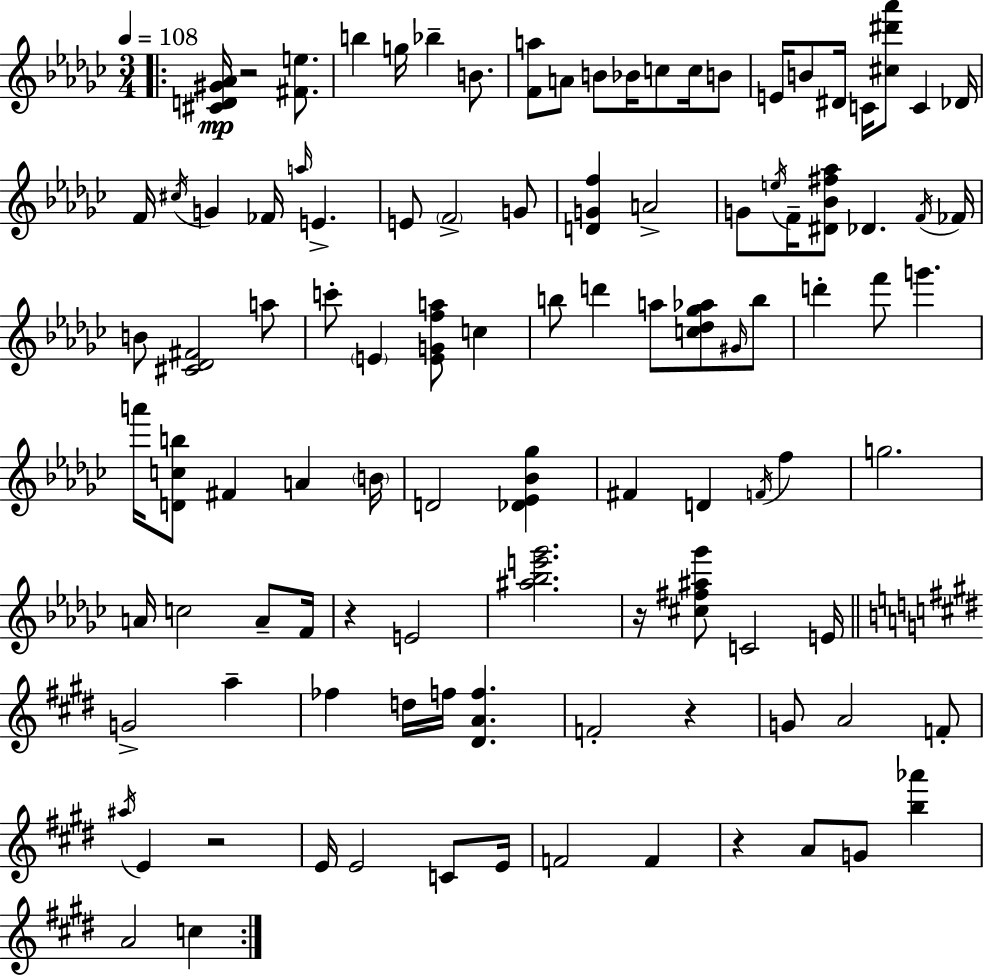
{
  \clef treble
  \numericTimeSignature
  \time 3/4
  \key ees \minor
  \tempo 4 = 108
  \repeat volta 2 { \bar ".|:" <cis' d' gis' aes'>16\mp r2 <fis' e''>8. | b''4 g''16 bes''4-- b'8. | <f' a''>8 a'8 b'8 bes'16 c''8 c''16 b'8 | e'16 b'8 dis'16 c'16 <cis'' dis''' aes'''>8 c'4 des'16 | \break f'16 \acciaccatura { cis''16 } g'4 fes'16 \grace { a''16 } e'4.-> | e'8 \parenthesize f'2-> g'8 | <d' g' f''>4 a'2-> | g'8 \acciaccatura { e''16 } f'16-- <dis' bes' fis'' aes''>8 des'4. \acciaccatura { f'16 } fes'16 | \break b'8 <cis' des' fis'>2 a''8 | c'''8-. \parenthesize e'4 <e' g' f'' a''>8 c''4 | b''8 d'''4 a''8 <c'' des'' ges'' aes''>8 \grace { gis'16 } b''8 | d'''4-. f'''8 g'''4. | \break a'''16 <d' c'' b''>8 fis'4 a'4 \parenthesize b'16 | d'2 <des' ees' bes' ges''>4 | fis'4 d'4 \acciaccatura { f'16 } f''4 | g''2. | \break a'16 c''2 a'8-- f'16 | r4 e'2 | <ais'' bes'' e''' ges'''>2. | r16 <cis'' fis'' ais'' ges'''>8 c'2 e'16 | \break \bar "||" \break \key e \major g'2-> a''4-- | fes''4 d''16 f''16 <dis' a' f''>4. | f'2-. r4 | g'8 a'2 f'8-. | \break \acciaccatura { ais''16 } e'4 r2 | e'16 e'2 c'8 e'16 | f'2 f'4 | r4 a'8 g'8 <b'' aes'''>4 | \break a'2 c''4 | }
}